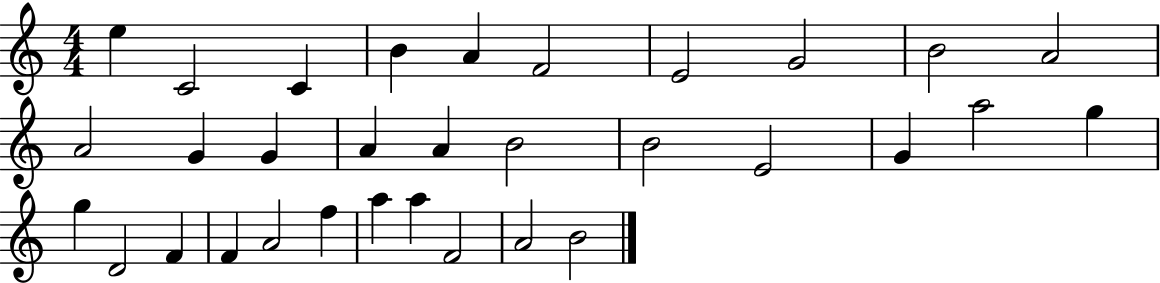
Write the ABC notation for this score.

X:1
T:
M:4/4
L:1/8
K:C
e2 C4 C2 | B2 A2 F4 | E4 G4 | B4 A4 |
A4 G2 G2 | A2 A2 B4 | B4 E4 | G2 a4 g2 |
g2 D4 F2 | F2 A4 f2 | a2 a2 F4 | A4 B4 |]